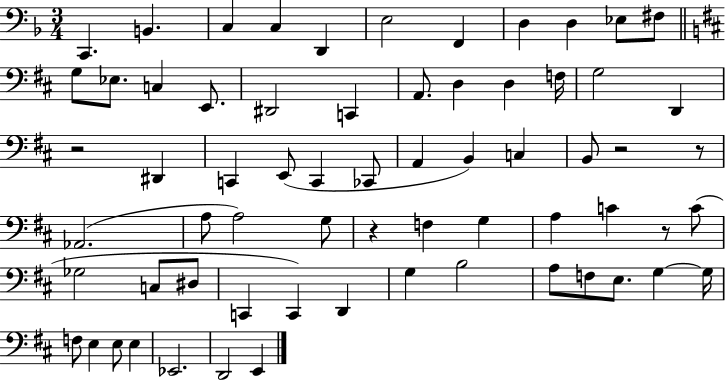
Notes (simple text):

C2/q. B2/q. C3/q C3/q D2/q E3/h F2/q D3/q D3/q Eb3/e F#3/e G3/e Eb3/e. C3/q E2/e. D#2/h C2/q A2/e. D3/q D3/q F3/s G3/h D2/q R/h D#2/q C2/q E2/e C2/q Cb2/e A2/q B2/q C3/q B2/e R/h R/e Ab2/h. A3/e A3/h G3/e R/q F3/q G3/q A3/q C4/q R/e C4/e Gb3/h C3/e D#3/e C2/q C2/q D2/q G3/q B3/h A3/e F3/e E3/e. G3/q G3/s F3/e E3/q E3/e E3/q Eb2/h. D2/h E2/q